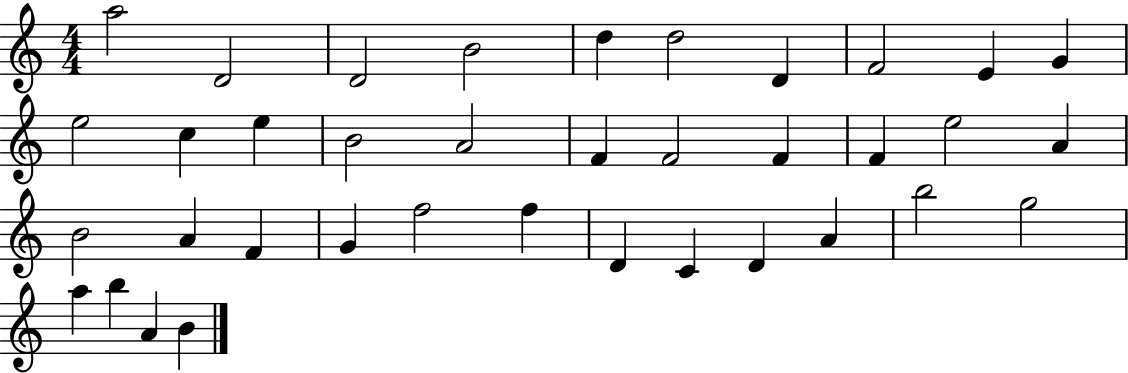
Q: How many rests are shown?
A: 0